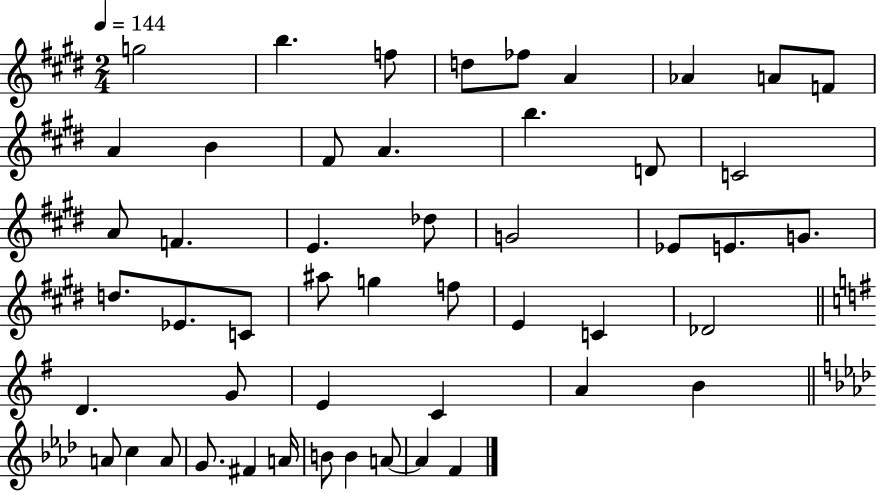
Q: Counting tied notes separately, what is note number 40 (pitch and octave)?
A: A4